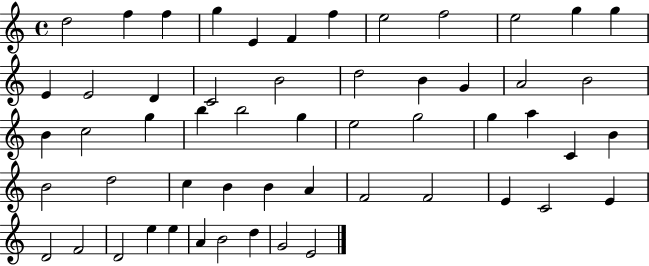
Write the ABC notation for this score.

X:1
T:
M:C
L:1/8
K:C
d4 f2 f2 | g2 E2 F2 f2 | e4 f4 | e4 g2 g2 |
E2 E4 D2 | C4 B4 | d4 B2 G2 | A4 B4 |
B2 c4 g2 | b2 b4 g2 | e4 g4 | g2 a2 C2 B2 |
B4 d4 | c2 B2 B2 A2 | F4 F4 | E2 C4 E2 |
D4 F4 | D4 e2 e2 | A2 B4 d2 | G4 E4 |]